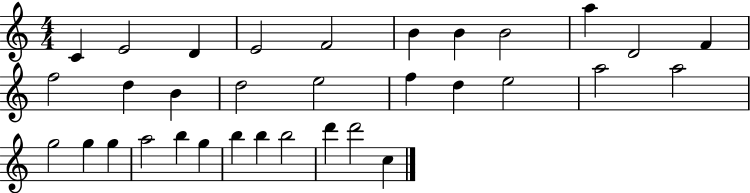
C4/q E4/h D4/q E4/h F4/h B4/q B4/q B4/h A5/q D4/h F4/q F5/h D5/q B4/q D5/h E5/h F5/q D5/q E5/h A5/h A5/h G5/h G5/q G5/q A5/h B5/q G5/q B5/q B5/q B5/h D6/q D6/h C5/q